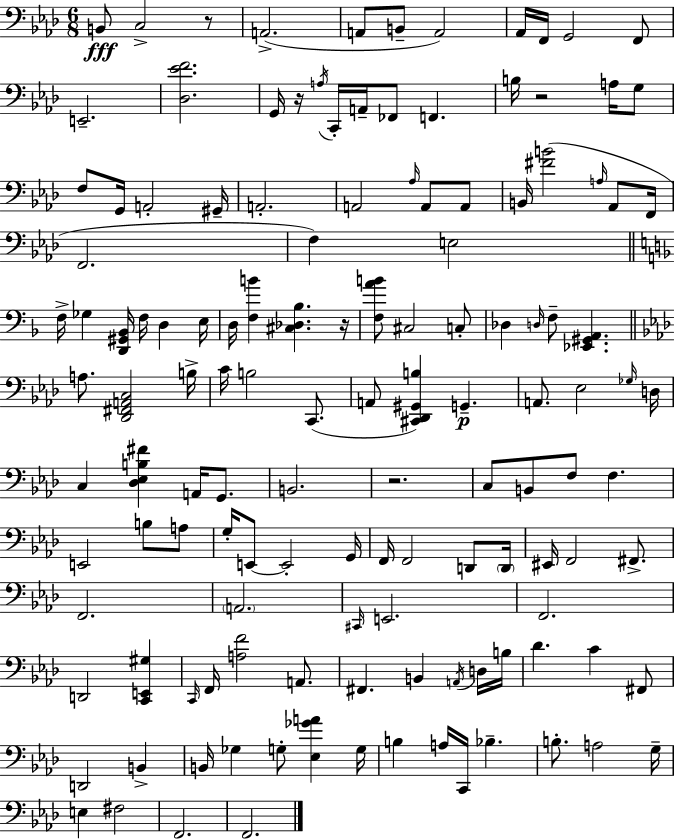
X:1
T:
M:6/8
L:1/8
K:Ab clef=bass
!fff!=B,, !accent!C,4 z | (!accent!=A,,6 | =A,, !tenuto!=B,, =A,,4) | A,,/2 F,,/2 G,,4 F,, |
!tenuto!=E,,6 | [D,EF]6 | G,,/2 z/2 {/=A,/2} .C,,/2 !tenuto!=A,,/2 _F,, =F,,3 | =B,/2 z4 =A,/2 G, |
F, G,,/2 .=A,,4 !tenuto!^G,,/2 | .=A,,6 | =A,,4 {_A,/2} =A,, =A,, | =B,,/2 ([^F=B]4 {=A,/2} _A,, =F,,/2 |
F,,6 | F,2) =E,4 ||
K:F clef=bass
!accent!F,/2 _G,2 [D,,^G,,B,,]/2 F,/2 D,2 E,/2 | D,/2 [F,=B]2 [^C,_D,_B,]3 z/2 | [F,A=B] ^C,4 .=C, | _D,2 {=D,/2} !tenuto!F, [_E,,^G,,A,,]3 ||
K:Fm clef=bass
=A,3/2 [D,,^F,,=A,,C,]4 !accent!=B,/2 | C/2 =B,4 (C,,3/2 | =A,, [^C,,D,,^G,,=B,]2) !p!!tenuto!=G,,3 | =A,,3/2 E,4 {_G,/2} =D,/2 |
C,2 [D,E,=B,^F]2 =A,,/2 G,,3/2 | =B,,6 | z6 | C, =B,, F, F,3 |
=E,,4 =B, =A, | .G,/2 =E,,- .=E,,4 G,,/2 | F,,/2 F,,4 =D,, =D,,/2 | ^E,,/2 F,,4 !accent!^F,,3/2 |
F,,6 | =A,,6 | {^C,,/2} =E,,6 | F,,6 |
=D,,4 [C,,=E,,^G,]2 | {C,,/2} F,,/2 [=A,F]4 =A,,3/2 | ^F,,3 =B,,2 {/=A,,/2} =D,/2 =B,/2 | D3 C2 ^F,, |
=D,,4 !accent!=B,,2 | =B,,/2 _G,2 .=G, [E,_G=A]2 =G,/2 | =B,2 =A,/2 C,,/2 !tenuto!_B,3 | .=B,3/2 =A,4 !tenuto!G,/2 |
=E,2 ^F,4 | F,,6 | F,,6 |]